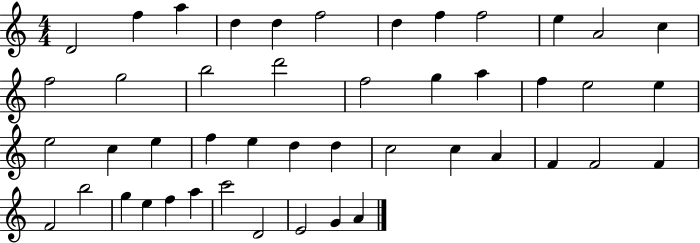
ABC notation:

X:1
T:
M:4/4
L:1/8
K:C
D4 f2 a2 | d2 d2 f4 | d2 f2 f4 | e2 A4 c2 |
f4 g4 | b4 d'4 | f4 g2 a2 | f2 e4 e2 |
e4 c2 e2 | f2 e2 d2 d2 | c4 c2 A2 | F2 F4 F2 |
F4 b4 | g2 e2 f2 a2 | c'4 D4 | E4 G2 A2 |]